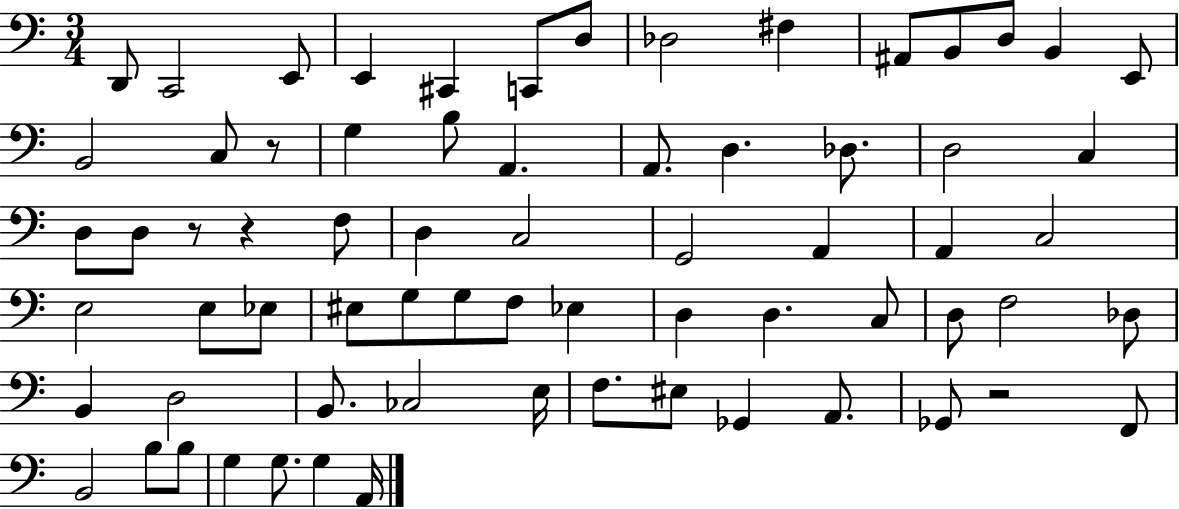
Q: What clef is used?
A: bass